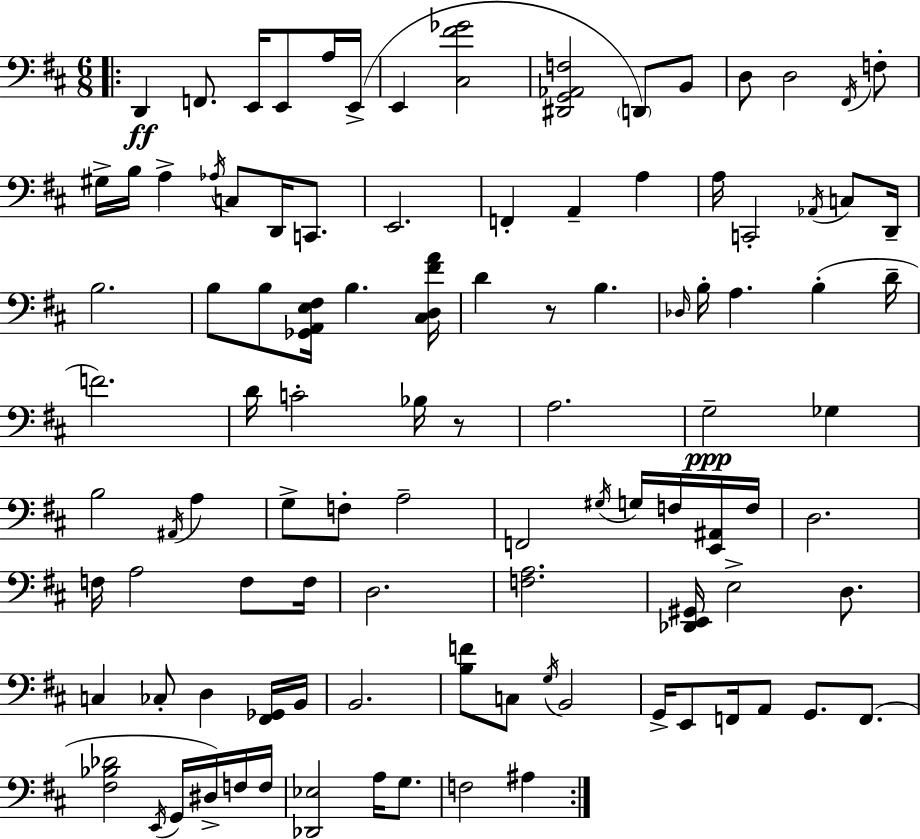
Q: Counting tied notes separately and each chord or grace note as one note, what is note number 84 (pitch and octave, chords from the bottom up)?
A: G2